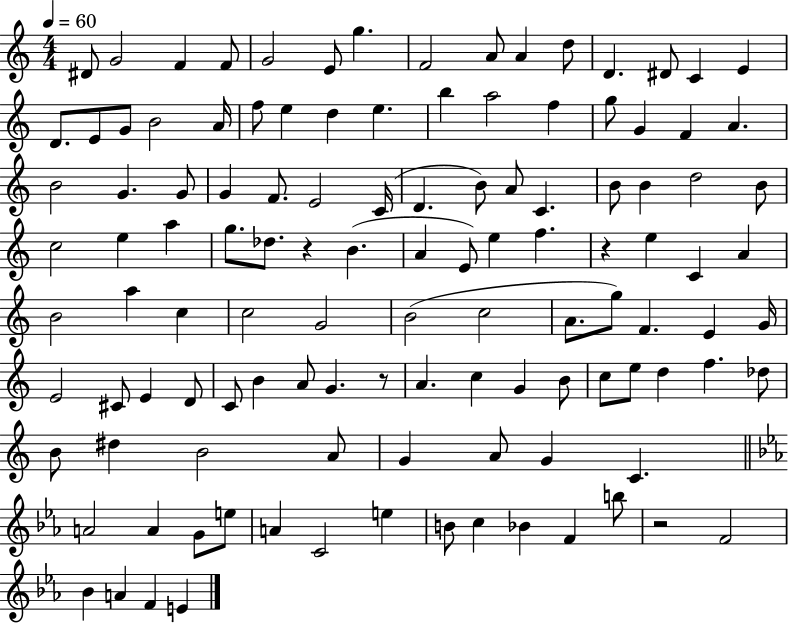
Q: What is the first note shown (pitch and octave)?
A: D#4